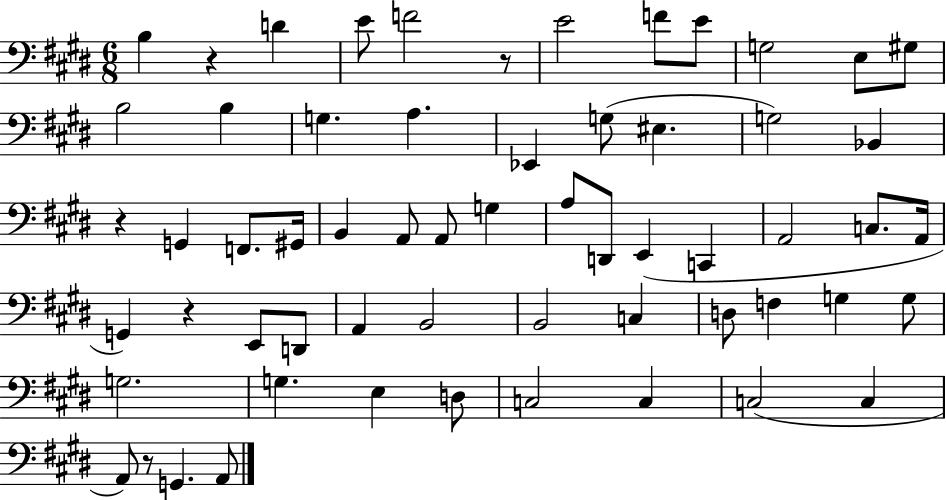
B3/q R/q D4/q E4/e F4/h R/e E4/h F4/e E4/e G3/h E3/e G#3/e B3/h B3/q G3/q. A3/q. Eb2/q G3/e E#3/q. G3/h Bb2/q R/q G2/q F2/e. G#2/s B2/q A2/e A2/e G3/q A3/e D2/e E2/q C2/q A2/h C3/e. A2/s G2/q R/q E2/e D2/e A2/q B2/h B2/h C3/q D3/e F3/q G3/q G3/e G3/h. G3/q. E3/q D3/e C3/h C3/q C3/h C3/q A2/e R/e G2/q. A2/e